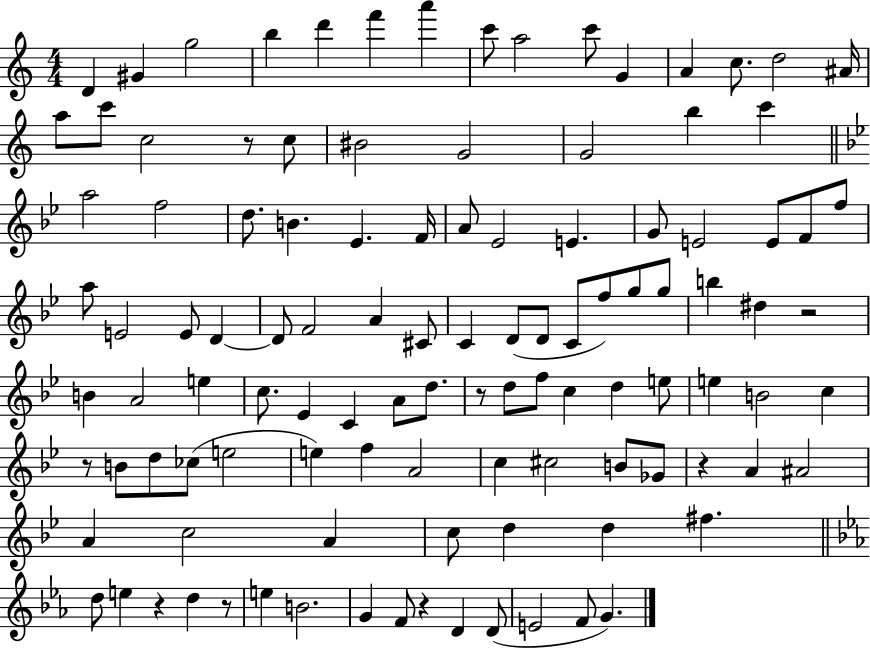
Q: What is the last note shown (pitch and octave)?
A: G4